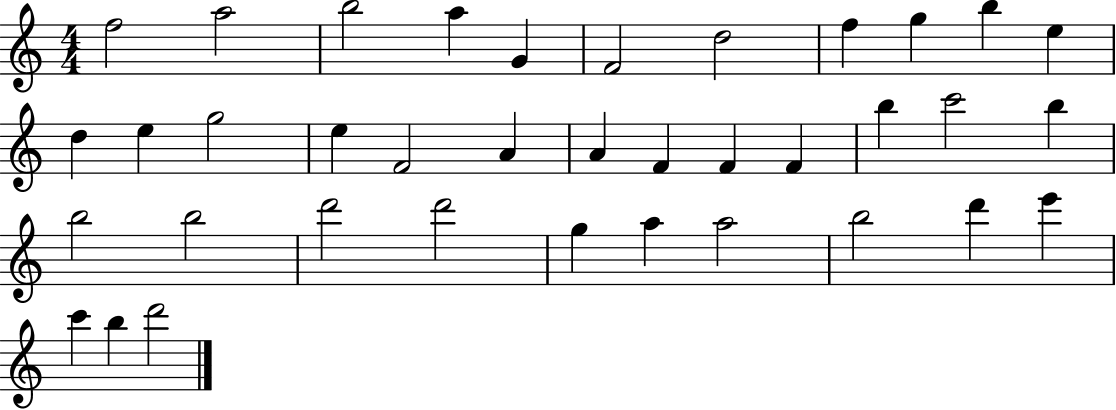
{
  \clef treble
  \numericTimeSignature
  \time 4/4
  \key c \major
  f''2 a''2 | b''2 a''4 g'4 | f'2 d''2 | f''4 g''4 b''4 e''4 | \break d''4 e''4 g''2 | e''4 f'2 a'4 | a'4 f'4 f'4 f'4 | b''4 c'''2 b''4 | \break b''2 b''2 | d'''2 d'''2 | g''4 a''4 a''2 | b''2 d'''4 e'''4 | \break c'''4 b''4 d'''2 | \bar "|."
}